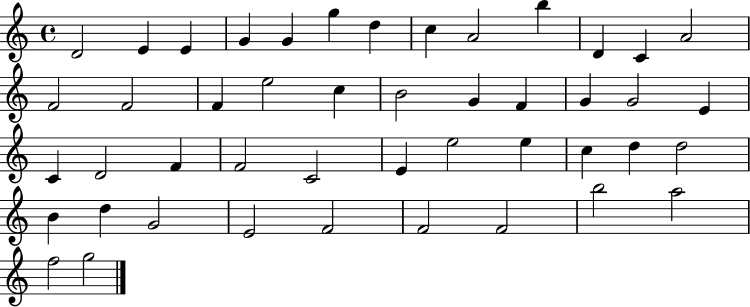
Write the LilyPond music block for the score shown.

{
  \clef treble
  \time 4/4
  \defaultTimeSignature
  \key c \major
  d'2 e'4 e'4 | g'4 g'4 g''4 d''4 | c''4 a'2 b''4 | d'4 c'4 a'2 | \break f'2 f'2 | f'4 e''2 c''4 | b'2 g'4 f'4 | g'4 g'2 e'4 | \break c'4 d'2 f'4 | f'2 c'2 | e'4 e''2 e''4 | c''4 d''4 d''2 | \break b'4 d''4 g'2 | e'2 f'2 | f'2 f'2 | b''2 a''2 | \break f''2 g''2 | \bar "|."
}